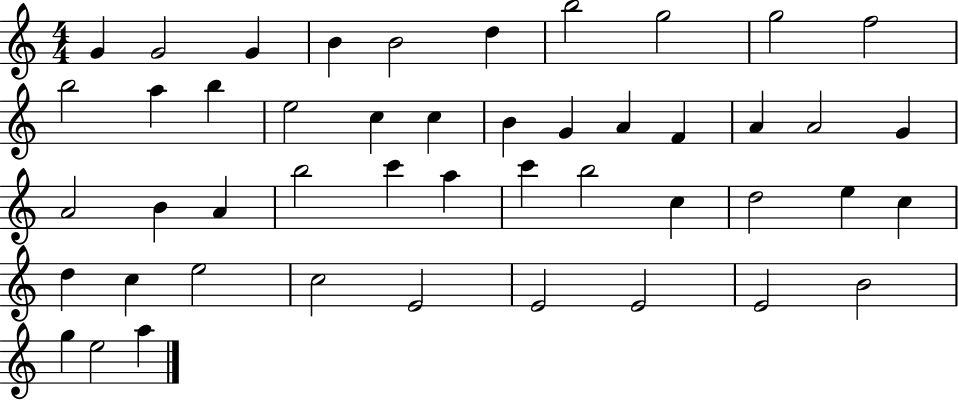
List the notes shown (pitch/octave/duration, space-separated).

G4/q G4/h G4/q B4/q B4/h D5/q B5/h G5/h G5/h F5/h B5/h A5/q B5/q E5/h C5/q C5/q B4/q G4/q A4/q F4/q A4/q A4/h G4/q A4/h B4/q A4/q B5/h C6/q A5/q C6/q B5/h C5/q D5/h E5/q C5/q D5/q C5/q E5/h C5/h E4/h E4/h E4/h E4/h B4/h G5/q E5/h A5/q